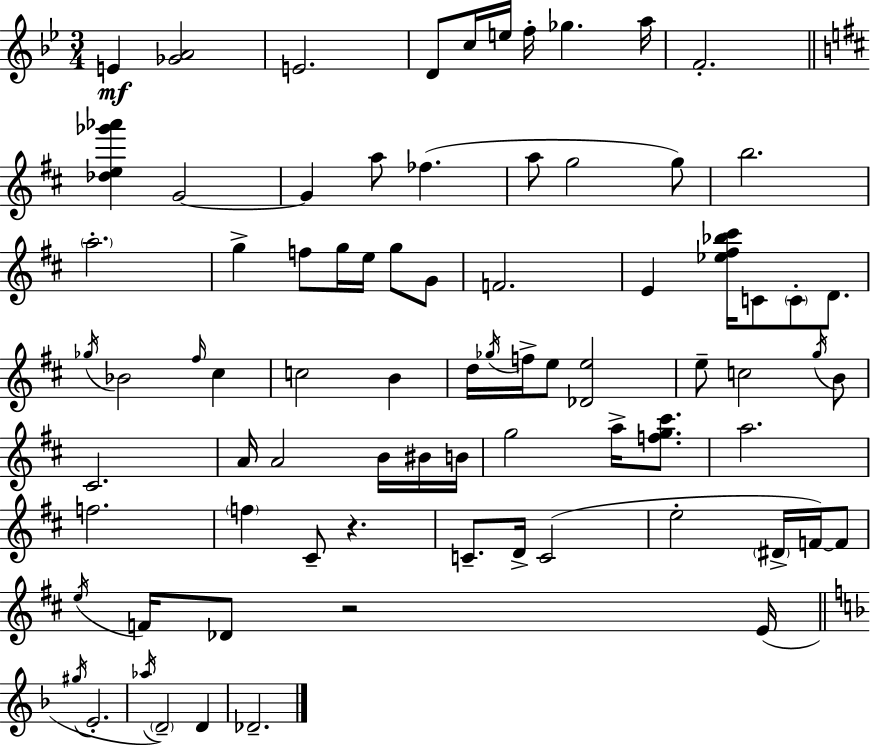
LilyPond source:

{
  \clef treble
  \numericTimeSignature
  \time 3/4
  \key bes \major
  e'4\mf <ges' a'>2 | e'2. | d'8 c''16 e''16 f''16-. ges''4. a''16 | f'2.-. | \break \bar "||" \break \key b \minor <des'' e'' ges''' aes'''>4 g'2~ | g'4 a''8 fes''4.( | a''8 g''2 g''8) | b''2. | \break \parenthesize a''2.-. | g''4-> f''8 g''16 e''16 g''8 g'8 | f'2. | e'4 <ees'' fis'' bes'' cis'''>16 c'8 \parenthesize c'8-. d'8. | \break \acciaccatura { ges''16 } bes'2 \grace { fis''16 } cis''4 | c''2 b'4 | d''16 \acciaccatura { ges''16 } f''16-> e''8 <des' e''>2 | e''8-- c''2 \acciaccatura { g''16 } b'8 | \break cis'2. | a'16 a'2 b'16 bis'16 b'16 | g''2 a''16-> <f'' g'' cis'''>8. | a''2. | \break f''2. | \parenthesize f''4 cis'8-- r4. | c'8.-- d'16-> c'2( | e''2-. \parenthesize dis'16-> f'16~) f'8 | \break \acciaccatura { e''16 } f'16 des'8 r2 e'16( | \bar "||" \break \key f \major \acciaccatura { gis''16 } e'2.-. | \acciaccatura { aes''16 } \parenthesize d'2--) d'4 | des'2.-- | \bar "|."
}